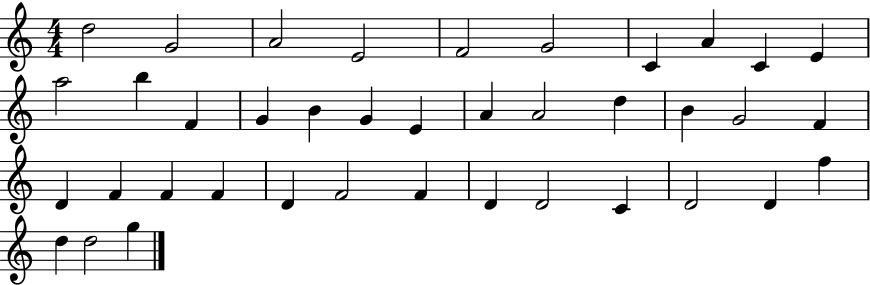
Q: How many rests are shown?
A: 0